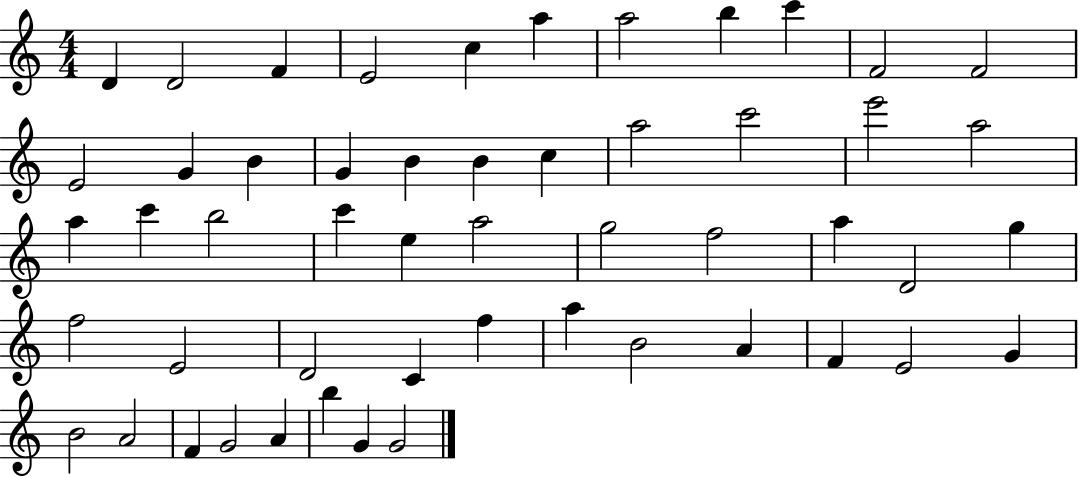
D4/q D4/h F4/q E4/h C5/q A5/q A5/h B5/q C6/q F4/h F4/h E4/h G4/q B4/q G4/q B4/q B4/q C5/q A5/h C6/h E6/h A5/h A5/q C6/q B5/h C6/q E5/q A5/h G5/h F5/h A5/q D4/h G5/q F5/h E4/h D4/h C4/q F5/q A5/q B4/h A4/q F4/q E4/h G4/q B4/h A4/h F4/q G4/h A4/q B5/q G4/q G4/h